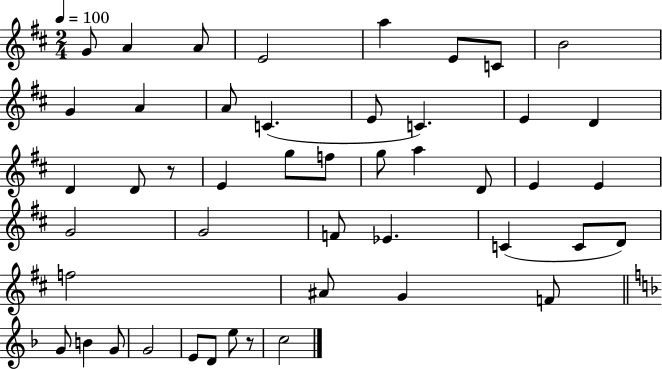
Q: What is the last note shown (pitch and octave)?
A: C5